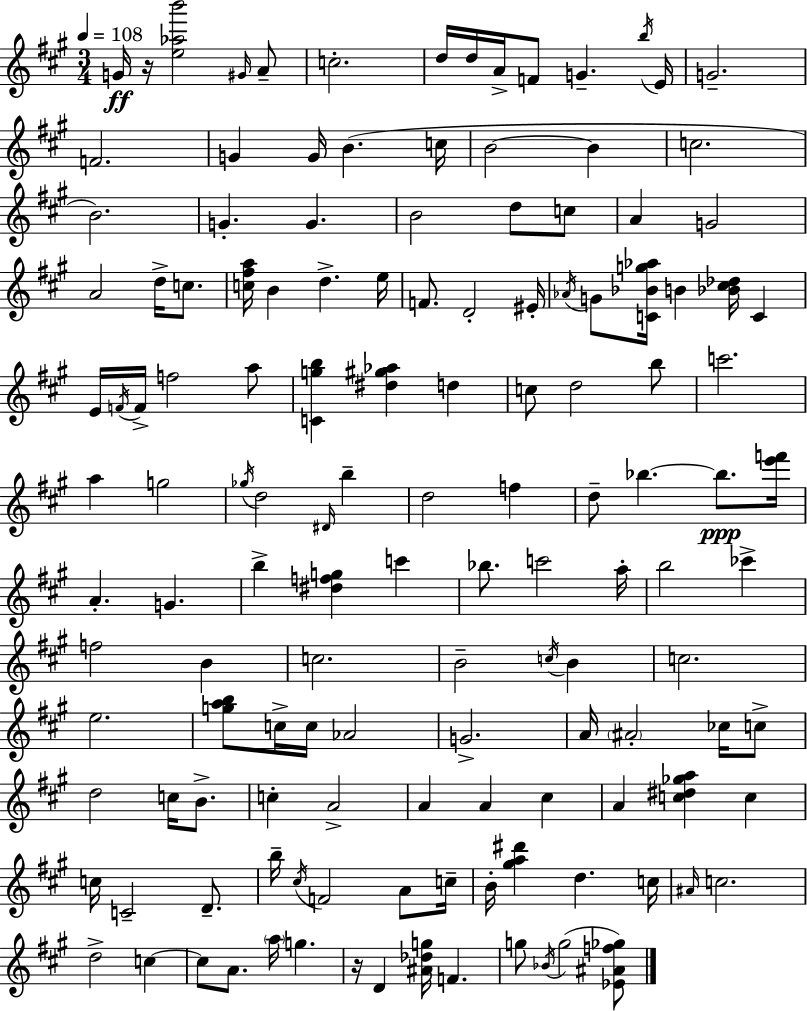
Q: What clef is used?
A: treble